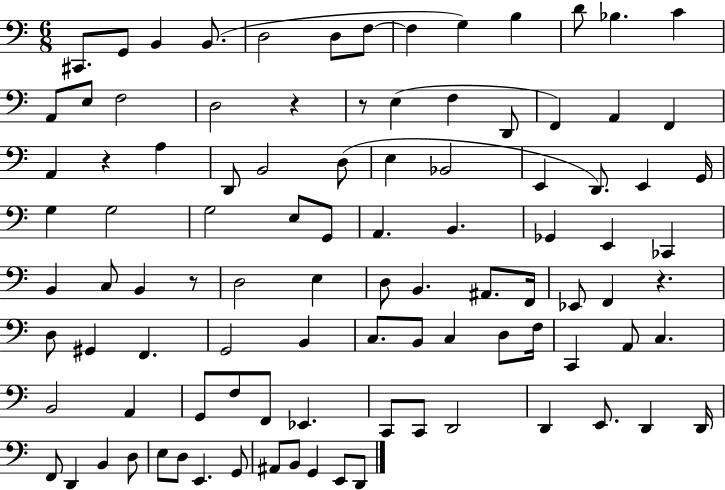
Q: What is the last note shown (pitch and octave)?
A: D2